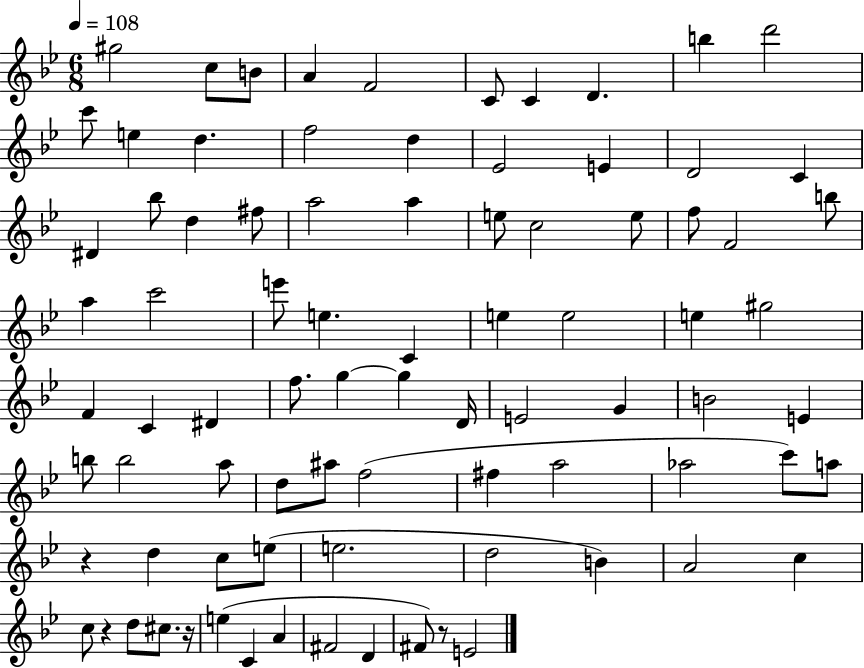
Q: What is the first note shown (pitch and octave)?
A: G#5